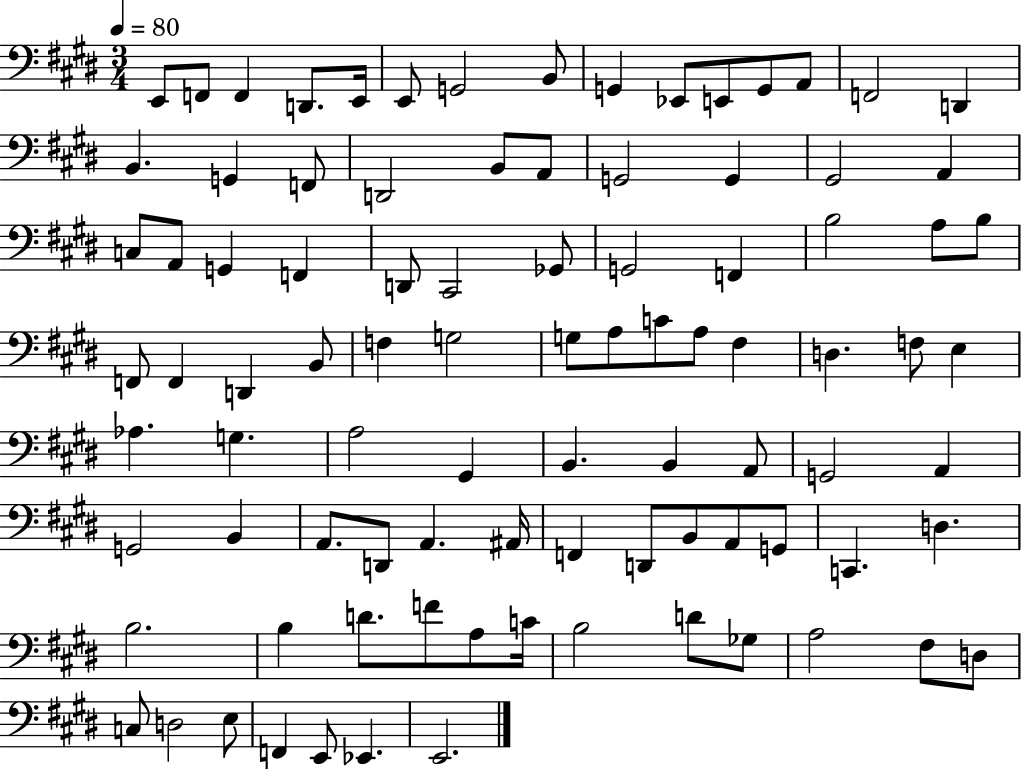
X:1
T:
M:3/4
L:1/8
Q:1/4=80
K:E clef=bass
E,, =F,, =F,,2 =D,,3/2 E,,/2 | E,, =G,,4 B,, | =G,,2 _E,, =E,, =G,, A,, | =F,,4 =D,,2 |
B,,3 =G,,2 =F,, | =D,,4 B,, A,, | =G,,4 =G,,2 | G,,4 A,,2 |
=C, A,, =G,,2 =F,,2 | =D,, C,,4 _G,, | =G,,4 =F,,2 | B,4 A, B, |
=F,, =F,,2 =D,,2 B,, | =F,2 =G,4 | =G, A, =C A, F,2 | =D,3 =F, E,2 |
_A,3 =G,3 | A,4 G,,2 | B,,3 B,,2 A,, | =G,,4 A,,2 |
=G,,4 B,,2 | A,,3/2 =D,, A,,3 ^A,,/2 | =F,,2 =D,, B,, A,, =G,, | =C,,3 =D,3 |
B,6 | B,2 =D3/2 =F A, =C/2 | B,4 =D _G, | A,4 F, =D, |
=C, =D,4 E, | =F,,2 E,, _E,,3 | E,,6 |]